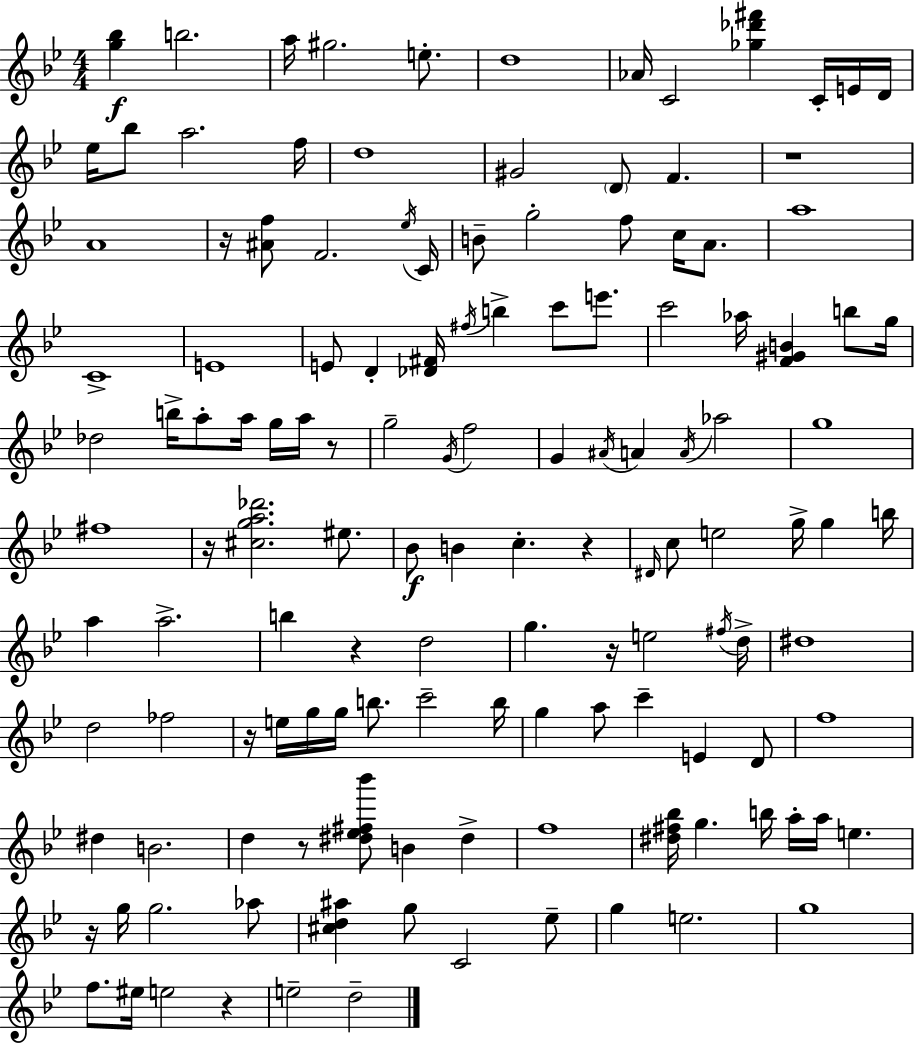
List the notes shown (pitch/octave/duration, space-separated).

[G5,Bb5]/q B5/h. A5/s G#5/h. E5/e. D5/w Ab4/s C4/h [Gb5,Db6,F#6]/q C4/s E4/s D4/s Eb5/s Bb5/e A5/h. F5/s D5/w G#4/h D4/e F4/q. R/w A4/w R/s [A#4,F5]/e F4/h. {Eb5/s} C4/s B4/e G5/h F5/e C5/s A4/e. A5/w C4/w E4/w E4/e D4/q [Db4,F#4]/s {F#5/s} B5/q C6/e E6/e. C6/h Ab5/s [F4,G#4,B4]/q B5/e G5/s Db5/h B5/s A5/e A5/s G5/s A5/s R/e G5/h {G4/s} F5/h G4/q {A#4/s} A4/q {A4/s} Ab5/h G5/w F#5/w R/s [C#5,G5,A5,Db6]/h. E#5/e. Bb4/e B4/q C5/q. R/q {D#4/s} C5/e E5/h G5/s G5/q B5/s A5/q A5/h. B5/q R/q D5/h G5/q. R/s E5/h {F#5/s} D5/s D#5/w D5/h Fb5/h R/s E5/s G5/s G5/s B5/e. C6/h B5/s G5/q A5/e C6/q E4/q D4/e F5/w D#5/q B4/h. D5/q R/e [D#5,Eb5,F#5,Bb6]/e B4/q D#5/q F5/w [D#5,F#5,Bb5]/s G5/q. B5/s A5/s A5/s E5/q. R/s G5/s G5/h. Ab5/e [C#5,D5,A#5]/q G5/e C4/h Eb5/e G5/q E5/h. G5/w F5/e. E#5/s E5/h R/q E5/h D5/h